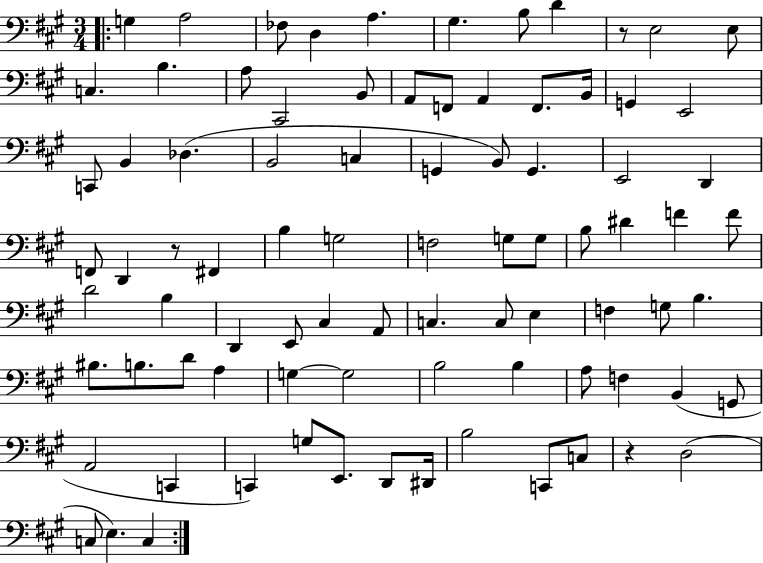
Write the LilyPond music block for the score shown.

{
  \clef bass
  \numericTimeSignature
  \time 3/4
  \key a \major
  \repeat volta 2 { \bar ".|:" g4 a2 | fes8 d4 a4. | gis4. b8 d'4 | r8 e2 e8 | \break c4. b4. | a8 cis,2 b,8 | a,8 f,8 a,4 f,8. b,16 | g,4 e,2 | \break c,8 b,4 des4.( | b,2 c4 | g,4 b,8) g,4. | e,2 d,4 | \break f,8 d,4 r8 fis,4 | b4 g2 | f2 g8 g8 | b8 dis'4 f'4 f'8 | \break d'2 b4 | d,4 e,8 cis4 a,8 | c4. c8 e4 | f4 g8 b4. | \break bis8. b8. d'8 a4 | g4~ g2 | b2 b4 | a8 f4 b,4( g,8 | \break a,2 c,4 | c,4) g8 e,8. d,8 dis,16 | b2 c,8 c8 | r4 d2( | \break c8 e4.) c4 | }
}